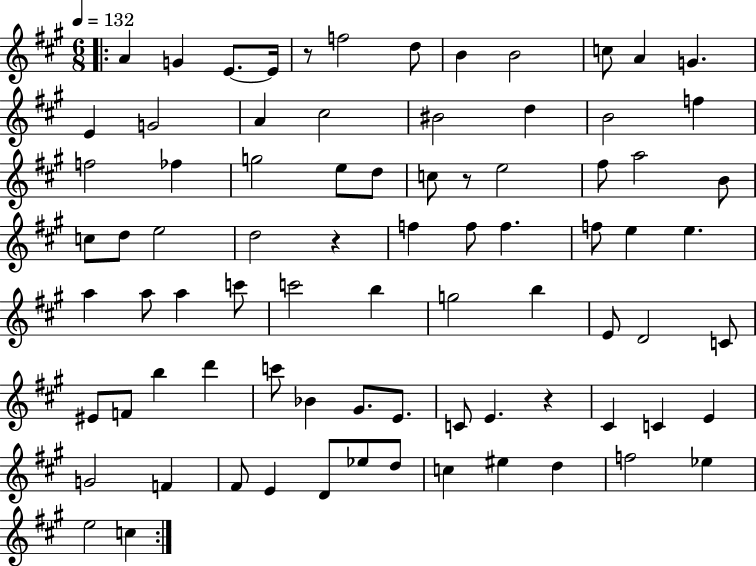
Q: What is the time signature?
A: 6/8